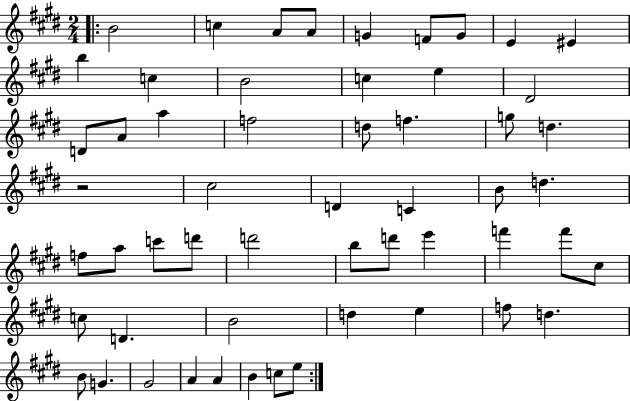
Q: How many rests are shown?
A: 1